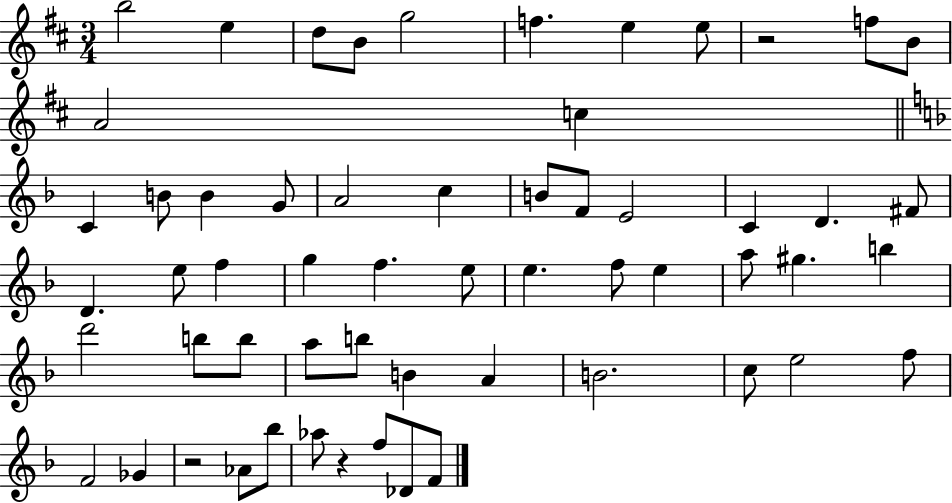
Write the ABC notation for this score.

X:1
T:
M:3/4
L:1/8
K:D
b4 e2 | d B g4 | =f3 e2 e | z4 =f B |
A4 =c2 ||
K:Dm
C2 =B =B2 G | A4 c2 | =B F E4 | C2 D3 ^F |
D3 e f2 | g2 f3 e | e3 f e2 | a ^g3 =b2 |
d'4 =b =b | a =b =B2 A2 | =B6 | c e4 f |
F4 _G2 | z4 _A b | _a z2 f _D F |]